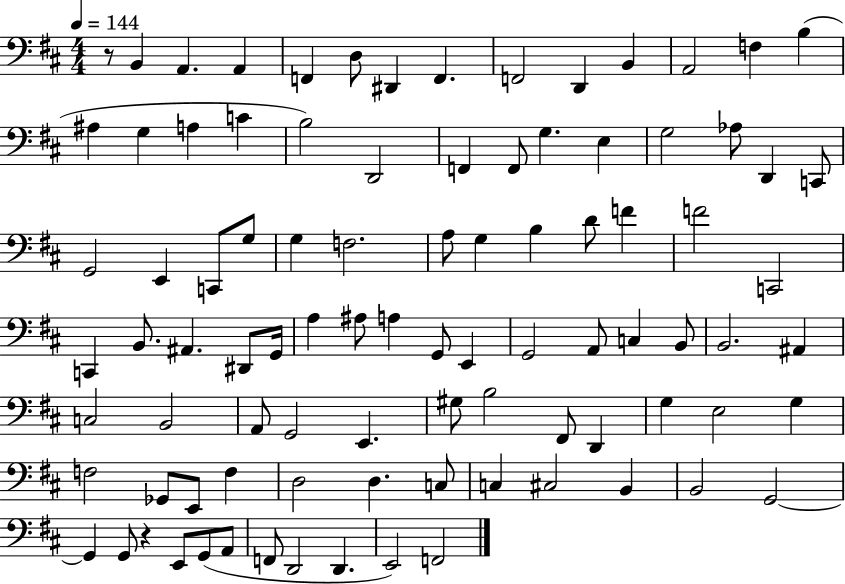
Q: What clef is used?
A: bass